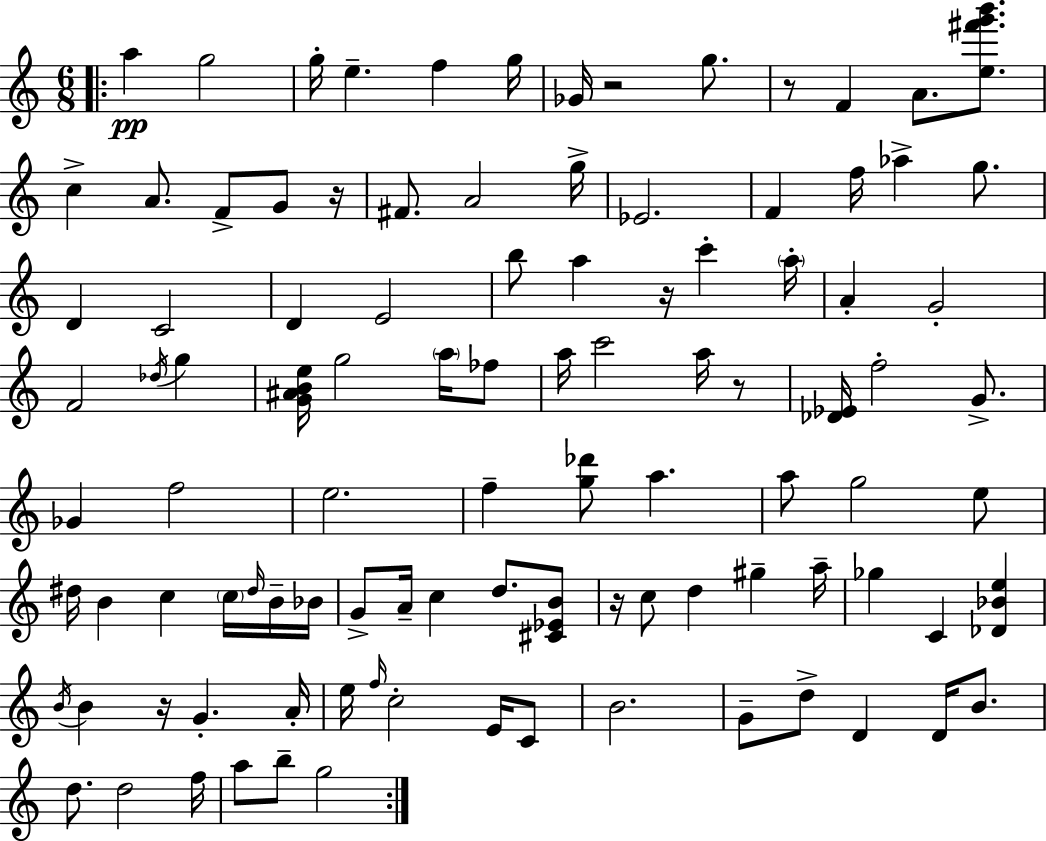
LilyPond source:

{
  \clef treble
  \numericTimeSignature
  \time 6/8
  \key c \major
  \repeat volta 2 { \bar ".|:" a''4\pp g''2 | g''16-. e''4.-- f''4 g''16 | ges'16 r2 g''8. | r8 f'4 a'8. <e'' fis''' g''' b'''>8. | \break c''4-> a'8. f'8-> g'8 r16 | fis'8. a'2 g''16-> | ees'2. | f'4 f''16 aes''4-> g''8. | \break d'4 c'2 | d'4 e'2 | b''8 a''4 r16 c'''4-. \parenthesize a''16-. | a'4-. g'2-. | \break f'2 \acciaccatura { des''16 } g''4 | <g' ais' b' e''>16 g''2 \parenthesize a''16 fes''8 | a''16 c'''2 a''16 r8 | <des' ees'>16 f''2-. g'8.-> | \break ges'4 f''2 | e''2. | f''4-- <g'' des'''>8 a''4. | a''8 g''2 e''8 | \break dis''16 b'4 c''4 \parenthesize c''16 \grace { dis''16 } b'16-- bes'16 | g'8-> a'16-- c''4 d''8. <cis' ees' b'>8 | r16 c''8 d''4 gis''4-- a''16-- | ges''4 c'4 <des' bes' e''>4 | \break \acciaccatura { b'16 } b'4 r16 g'4.-. a'16-. | e''16 \grace { f''16 } c''2-. e'16 c'8 | b'2. | g'8-- d''8-> d'4 d'16 b'8. | \break d''8. d''2 f''16 | a''8 b''8-- g''2 | }
}